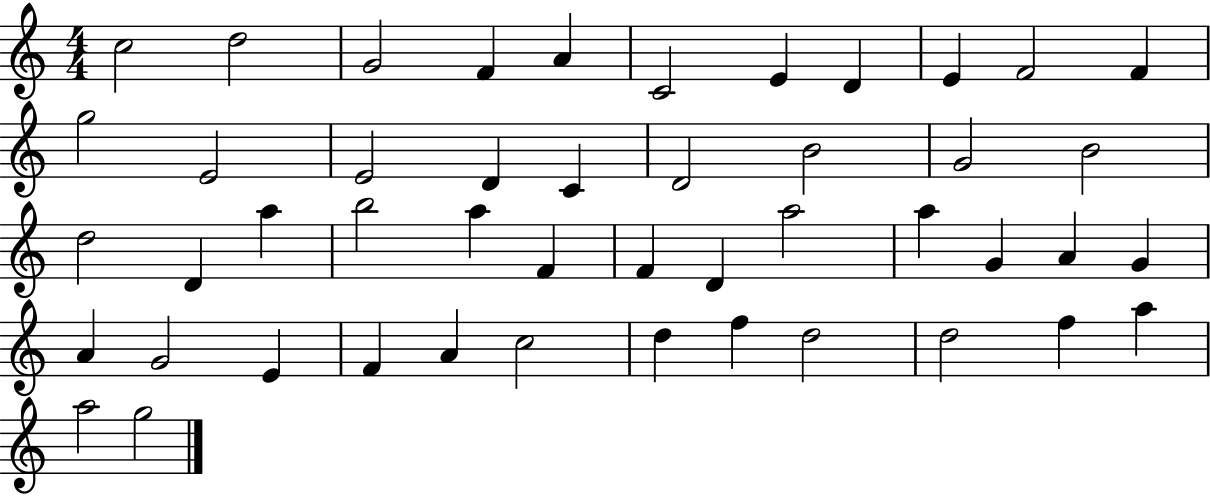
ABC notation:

X:1
T:
M:4/4
L:1/8
K:C
c4 d4 | G4 F2 A2 | C4 E2 D2 | E2 F4 F2 |
g4 E4 | E4 D2 C2 | D4 B4 | G4 B4 |
d4 D2 a2 | b4 a2 F2 | F2 D2 a4 | a2 G2 A2 G2 |
A2 G4 E2 | F2 A2 c4 | d2 f2 d4 | d4 f2 a2 |
a4 g4 |]